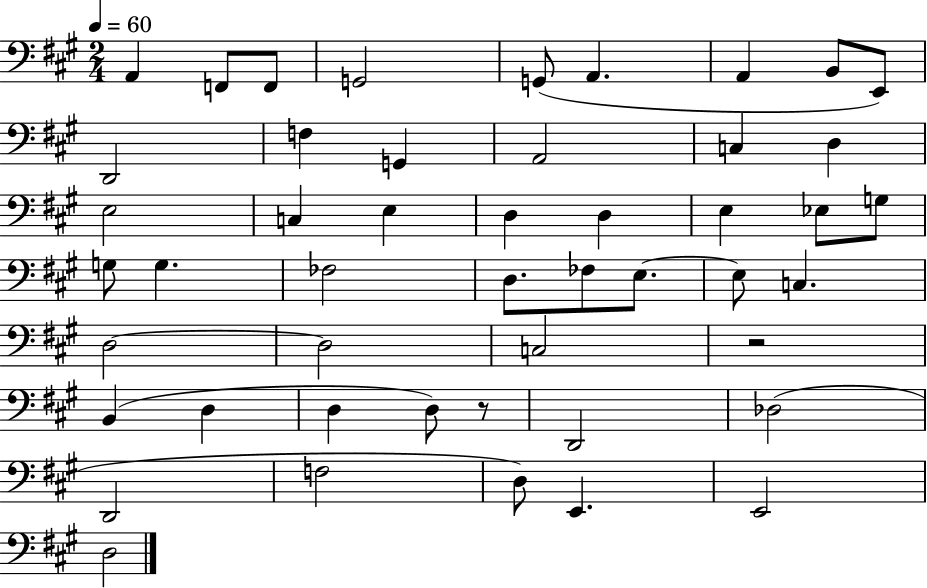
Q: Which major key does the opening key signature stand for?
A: A major